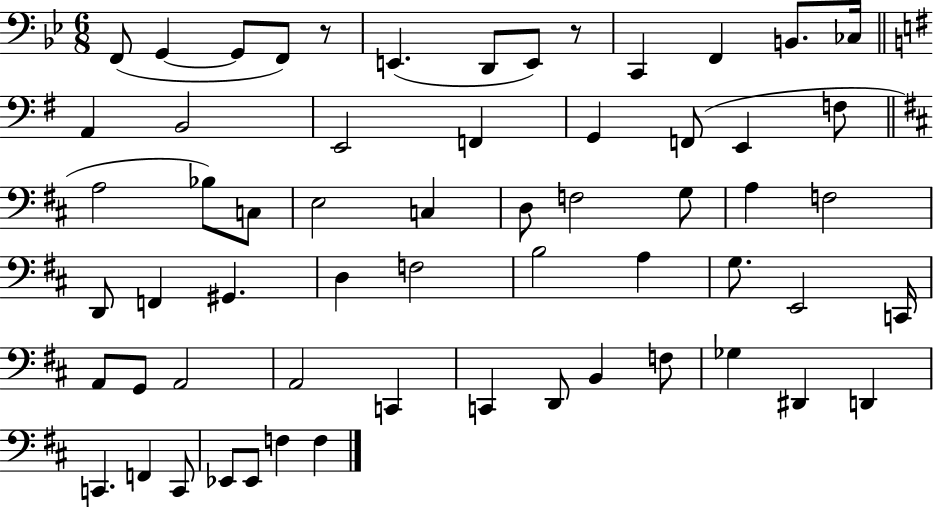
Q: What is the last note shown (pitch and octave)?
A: F3